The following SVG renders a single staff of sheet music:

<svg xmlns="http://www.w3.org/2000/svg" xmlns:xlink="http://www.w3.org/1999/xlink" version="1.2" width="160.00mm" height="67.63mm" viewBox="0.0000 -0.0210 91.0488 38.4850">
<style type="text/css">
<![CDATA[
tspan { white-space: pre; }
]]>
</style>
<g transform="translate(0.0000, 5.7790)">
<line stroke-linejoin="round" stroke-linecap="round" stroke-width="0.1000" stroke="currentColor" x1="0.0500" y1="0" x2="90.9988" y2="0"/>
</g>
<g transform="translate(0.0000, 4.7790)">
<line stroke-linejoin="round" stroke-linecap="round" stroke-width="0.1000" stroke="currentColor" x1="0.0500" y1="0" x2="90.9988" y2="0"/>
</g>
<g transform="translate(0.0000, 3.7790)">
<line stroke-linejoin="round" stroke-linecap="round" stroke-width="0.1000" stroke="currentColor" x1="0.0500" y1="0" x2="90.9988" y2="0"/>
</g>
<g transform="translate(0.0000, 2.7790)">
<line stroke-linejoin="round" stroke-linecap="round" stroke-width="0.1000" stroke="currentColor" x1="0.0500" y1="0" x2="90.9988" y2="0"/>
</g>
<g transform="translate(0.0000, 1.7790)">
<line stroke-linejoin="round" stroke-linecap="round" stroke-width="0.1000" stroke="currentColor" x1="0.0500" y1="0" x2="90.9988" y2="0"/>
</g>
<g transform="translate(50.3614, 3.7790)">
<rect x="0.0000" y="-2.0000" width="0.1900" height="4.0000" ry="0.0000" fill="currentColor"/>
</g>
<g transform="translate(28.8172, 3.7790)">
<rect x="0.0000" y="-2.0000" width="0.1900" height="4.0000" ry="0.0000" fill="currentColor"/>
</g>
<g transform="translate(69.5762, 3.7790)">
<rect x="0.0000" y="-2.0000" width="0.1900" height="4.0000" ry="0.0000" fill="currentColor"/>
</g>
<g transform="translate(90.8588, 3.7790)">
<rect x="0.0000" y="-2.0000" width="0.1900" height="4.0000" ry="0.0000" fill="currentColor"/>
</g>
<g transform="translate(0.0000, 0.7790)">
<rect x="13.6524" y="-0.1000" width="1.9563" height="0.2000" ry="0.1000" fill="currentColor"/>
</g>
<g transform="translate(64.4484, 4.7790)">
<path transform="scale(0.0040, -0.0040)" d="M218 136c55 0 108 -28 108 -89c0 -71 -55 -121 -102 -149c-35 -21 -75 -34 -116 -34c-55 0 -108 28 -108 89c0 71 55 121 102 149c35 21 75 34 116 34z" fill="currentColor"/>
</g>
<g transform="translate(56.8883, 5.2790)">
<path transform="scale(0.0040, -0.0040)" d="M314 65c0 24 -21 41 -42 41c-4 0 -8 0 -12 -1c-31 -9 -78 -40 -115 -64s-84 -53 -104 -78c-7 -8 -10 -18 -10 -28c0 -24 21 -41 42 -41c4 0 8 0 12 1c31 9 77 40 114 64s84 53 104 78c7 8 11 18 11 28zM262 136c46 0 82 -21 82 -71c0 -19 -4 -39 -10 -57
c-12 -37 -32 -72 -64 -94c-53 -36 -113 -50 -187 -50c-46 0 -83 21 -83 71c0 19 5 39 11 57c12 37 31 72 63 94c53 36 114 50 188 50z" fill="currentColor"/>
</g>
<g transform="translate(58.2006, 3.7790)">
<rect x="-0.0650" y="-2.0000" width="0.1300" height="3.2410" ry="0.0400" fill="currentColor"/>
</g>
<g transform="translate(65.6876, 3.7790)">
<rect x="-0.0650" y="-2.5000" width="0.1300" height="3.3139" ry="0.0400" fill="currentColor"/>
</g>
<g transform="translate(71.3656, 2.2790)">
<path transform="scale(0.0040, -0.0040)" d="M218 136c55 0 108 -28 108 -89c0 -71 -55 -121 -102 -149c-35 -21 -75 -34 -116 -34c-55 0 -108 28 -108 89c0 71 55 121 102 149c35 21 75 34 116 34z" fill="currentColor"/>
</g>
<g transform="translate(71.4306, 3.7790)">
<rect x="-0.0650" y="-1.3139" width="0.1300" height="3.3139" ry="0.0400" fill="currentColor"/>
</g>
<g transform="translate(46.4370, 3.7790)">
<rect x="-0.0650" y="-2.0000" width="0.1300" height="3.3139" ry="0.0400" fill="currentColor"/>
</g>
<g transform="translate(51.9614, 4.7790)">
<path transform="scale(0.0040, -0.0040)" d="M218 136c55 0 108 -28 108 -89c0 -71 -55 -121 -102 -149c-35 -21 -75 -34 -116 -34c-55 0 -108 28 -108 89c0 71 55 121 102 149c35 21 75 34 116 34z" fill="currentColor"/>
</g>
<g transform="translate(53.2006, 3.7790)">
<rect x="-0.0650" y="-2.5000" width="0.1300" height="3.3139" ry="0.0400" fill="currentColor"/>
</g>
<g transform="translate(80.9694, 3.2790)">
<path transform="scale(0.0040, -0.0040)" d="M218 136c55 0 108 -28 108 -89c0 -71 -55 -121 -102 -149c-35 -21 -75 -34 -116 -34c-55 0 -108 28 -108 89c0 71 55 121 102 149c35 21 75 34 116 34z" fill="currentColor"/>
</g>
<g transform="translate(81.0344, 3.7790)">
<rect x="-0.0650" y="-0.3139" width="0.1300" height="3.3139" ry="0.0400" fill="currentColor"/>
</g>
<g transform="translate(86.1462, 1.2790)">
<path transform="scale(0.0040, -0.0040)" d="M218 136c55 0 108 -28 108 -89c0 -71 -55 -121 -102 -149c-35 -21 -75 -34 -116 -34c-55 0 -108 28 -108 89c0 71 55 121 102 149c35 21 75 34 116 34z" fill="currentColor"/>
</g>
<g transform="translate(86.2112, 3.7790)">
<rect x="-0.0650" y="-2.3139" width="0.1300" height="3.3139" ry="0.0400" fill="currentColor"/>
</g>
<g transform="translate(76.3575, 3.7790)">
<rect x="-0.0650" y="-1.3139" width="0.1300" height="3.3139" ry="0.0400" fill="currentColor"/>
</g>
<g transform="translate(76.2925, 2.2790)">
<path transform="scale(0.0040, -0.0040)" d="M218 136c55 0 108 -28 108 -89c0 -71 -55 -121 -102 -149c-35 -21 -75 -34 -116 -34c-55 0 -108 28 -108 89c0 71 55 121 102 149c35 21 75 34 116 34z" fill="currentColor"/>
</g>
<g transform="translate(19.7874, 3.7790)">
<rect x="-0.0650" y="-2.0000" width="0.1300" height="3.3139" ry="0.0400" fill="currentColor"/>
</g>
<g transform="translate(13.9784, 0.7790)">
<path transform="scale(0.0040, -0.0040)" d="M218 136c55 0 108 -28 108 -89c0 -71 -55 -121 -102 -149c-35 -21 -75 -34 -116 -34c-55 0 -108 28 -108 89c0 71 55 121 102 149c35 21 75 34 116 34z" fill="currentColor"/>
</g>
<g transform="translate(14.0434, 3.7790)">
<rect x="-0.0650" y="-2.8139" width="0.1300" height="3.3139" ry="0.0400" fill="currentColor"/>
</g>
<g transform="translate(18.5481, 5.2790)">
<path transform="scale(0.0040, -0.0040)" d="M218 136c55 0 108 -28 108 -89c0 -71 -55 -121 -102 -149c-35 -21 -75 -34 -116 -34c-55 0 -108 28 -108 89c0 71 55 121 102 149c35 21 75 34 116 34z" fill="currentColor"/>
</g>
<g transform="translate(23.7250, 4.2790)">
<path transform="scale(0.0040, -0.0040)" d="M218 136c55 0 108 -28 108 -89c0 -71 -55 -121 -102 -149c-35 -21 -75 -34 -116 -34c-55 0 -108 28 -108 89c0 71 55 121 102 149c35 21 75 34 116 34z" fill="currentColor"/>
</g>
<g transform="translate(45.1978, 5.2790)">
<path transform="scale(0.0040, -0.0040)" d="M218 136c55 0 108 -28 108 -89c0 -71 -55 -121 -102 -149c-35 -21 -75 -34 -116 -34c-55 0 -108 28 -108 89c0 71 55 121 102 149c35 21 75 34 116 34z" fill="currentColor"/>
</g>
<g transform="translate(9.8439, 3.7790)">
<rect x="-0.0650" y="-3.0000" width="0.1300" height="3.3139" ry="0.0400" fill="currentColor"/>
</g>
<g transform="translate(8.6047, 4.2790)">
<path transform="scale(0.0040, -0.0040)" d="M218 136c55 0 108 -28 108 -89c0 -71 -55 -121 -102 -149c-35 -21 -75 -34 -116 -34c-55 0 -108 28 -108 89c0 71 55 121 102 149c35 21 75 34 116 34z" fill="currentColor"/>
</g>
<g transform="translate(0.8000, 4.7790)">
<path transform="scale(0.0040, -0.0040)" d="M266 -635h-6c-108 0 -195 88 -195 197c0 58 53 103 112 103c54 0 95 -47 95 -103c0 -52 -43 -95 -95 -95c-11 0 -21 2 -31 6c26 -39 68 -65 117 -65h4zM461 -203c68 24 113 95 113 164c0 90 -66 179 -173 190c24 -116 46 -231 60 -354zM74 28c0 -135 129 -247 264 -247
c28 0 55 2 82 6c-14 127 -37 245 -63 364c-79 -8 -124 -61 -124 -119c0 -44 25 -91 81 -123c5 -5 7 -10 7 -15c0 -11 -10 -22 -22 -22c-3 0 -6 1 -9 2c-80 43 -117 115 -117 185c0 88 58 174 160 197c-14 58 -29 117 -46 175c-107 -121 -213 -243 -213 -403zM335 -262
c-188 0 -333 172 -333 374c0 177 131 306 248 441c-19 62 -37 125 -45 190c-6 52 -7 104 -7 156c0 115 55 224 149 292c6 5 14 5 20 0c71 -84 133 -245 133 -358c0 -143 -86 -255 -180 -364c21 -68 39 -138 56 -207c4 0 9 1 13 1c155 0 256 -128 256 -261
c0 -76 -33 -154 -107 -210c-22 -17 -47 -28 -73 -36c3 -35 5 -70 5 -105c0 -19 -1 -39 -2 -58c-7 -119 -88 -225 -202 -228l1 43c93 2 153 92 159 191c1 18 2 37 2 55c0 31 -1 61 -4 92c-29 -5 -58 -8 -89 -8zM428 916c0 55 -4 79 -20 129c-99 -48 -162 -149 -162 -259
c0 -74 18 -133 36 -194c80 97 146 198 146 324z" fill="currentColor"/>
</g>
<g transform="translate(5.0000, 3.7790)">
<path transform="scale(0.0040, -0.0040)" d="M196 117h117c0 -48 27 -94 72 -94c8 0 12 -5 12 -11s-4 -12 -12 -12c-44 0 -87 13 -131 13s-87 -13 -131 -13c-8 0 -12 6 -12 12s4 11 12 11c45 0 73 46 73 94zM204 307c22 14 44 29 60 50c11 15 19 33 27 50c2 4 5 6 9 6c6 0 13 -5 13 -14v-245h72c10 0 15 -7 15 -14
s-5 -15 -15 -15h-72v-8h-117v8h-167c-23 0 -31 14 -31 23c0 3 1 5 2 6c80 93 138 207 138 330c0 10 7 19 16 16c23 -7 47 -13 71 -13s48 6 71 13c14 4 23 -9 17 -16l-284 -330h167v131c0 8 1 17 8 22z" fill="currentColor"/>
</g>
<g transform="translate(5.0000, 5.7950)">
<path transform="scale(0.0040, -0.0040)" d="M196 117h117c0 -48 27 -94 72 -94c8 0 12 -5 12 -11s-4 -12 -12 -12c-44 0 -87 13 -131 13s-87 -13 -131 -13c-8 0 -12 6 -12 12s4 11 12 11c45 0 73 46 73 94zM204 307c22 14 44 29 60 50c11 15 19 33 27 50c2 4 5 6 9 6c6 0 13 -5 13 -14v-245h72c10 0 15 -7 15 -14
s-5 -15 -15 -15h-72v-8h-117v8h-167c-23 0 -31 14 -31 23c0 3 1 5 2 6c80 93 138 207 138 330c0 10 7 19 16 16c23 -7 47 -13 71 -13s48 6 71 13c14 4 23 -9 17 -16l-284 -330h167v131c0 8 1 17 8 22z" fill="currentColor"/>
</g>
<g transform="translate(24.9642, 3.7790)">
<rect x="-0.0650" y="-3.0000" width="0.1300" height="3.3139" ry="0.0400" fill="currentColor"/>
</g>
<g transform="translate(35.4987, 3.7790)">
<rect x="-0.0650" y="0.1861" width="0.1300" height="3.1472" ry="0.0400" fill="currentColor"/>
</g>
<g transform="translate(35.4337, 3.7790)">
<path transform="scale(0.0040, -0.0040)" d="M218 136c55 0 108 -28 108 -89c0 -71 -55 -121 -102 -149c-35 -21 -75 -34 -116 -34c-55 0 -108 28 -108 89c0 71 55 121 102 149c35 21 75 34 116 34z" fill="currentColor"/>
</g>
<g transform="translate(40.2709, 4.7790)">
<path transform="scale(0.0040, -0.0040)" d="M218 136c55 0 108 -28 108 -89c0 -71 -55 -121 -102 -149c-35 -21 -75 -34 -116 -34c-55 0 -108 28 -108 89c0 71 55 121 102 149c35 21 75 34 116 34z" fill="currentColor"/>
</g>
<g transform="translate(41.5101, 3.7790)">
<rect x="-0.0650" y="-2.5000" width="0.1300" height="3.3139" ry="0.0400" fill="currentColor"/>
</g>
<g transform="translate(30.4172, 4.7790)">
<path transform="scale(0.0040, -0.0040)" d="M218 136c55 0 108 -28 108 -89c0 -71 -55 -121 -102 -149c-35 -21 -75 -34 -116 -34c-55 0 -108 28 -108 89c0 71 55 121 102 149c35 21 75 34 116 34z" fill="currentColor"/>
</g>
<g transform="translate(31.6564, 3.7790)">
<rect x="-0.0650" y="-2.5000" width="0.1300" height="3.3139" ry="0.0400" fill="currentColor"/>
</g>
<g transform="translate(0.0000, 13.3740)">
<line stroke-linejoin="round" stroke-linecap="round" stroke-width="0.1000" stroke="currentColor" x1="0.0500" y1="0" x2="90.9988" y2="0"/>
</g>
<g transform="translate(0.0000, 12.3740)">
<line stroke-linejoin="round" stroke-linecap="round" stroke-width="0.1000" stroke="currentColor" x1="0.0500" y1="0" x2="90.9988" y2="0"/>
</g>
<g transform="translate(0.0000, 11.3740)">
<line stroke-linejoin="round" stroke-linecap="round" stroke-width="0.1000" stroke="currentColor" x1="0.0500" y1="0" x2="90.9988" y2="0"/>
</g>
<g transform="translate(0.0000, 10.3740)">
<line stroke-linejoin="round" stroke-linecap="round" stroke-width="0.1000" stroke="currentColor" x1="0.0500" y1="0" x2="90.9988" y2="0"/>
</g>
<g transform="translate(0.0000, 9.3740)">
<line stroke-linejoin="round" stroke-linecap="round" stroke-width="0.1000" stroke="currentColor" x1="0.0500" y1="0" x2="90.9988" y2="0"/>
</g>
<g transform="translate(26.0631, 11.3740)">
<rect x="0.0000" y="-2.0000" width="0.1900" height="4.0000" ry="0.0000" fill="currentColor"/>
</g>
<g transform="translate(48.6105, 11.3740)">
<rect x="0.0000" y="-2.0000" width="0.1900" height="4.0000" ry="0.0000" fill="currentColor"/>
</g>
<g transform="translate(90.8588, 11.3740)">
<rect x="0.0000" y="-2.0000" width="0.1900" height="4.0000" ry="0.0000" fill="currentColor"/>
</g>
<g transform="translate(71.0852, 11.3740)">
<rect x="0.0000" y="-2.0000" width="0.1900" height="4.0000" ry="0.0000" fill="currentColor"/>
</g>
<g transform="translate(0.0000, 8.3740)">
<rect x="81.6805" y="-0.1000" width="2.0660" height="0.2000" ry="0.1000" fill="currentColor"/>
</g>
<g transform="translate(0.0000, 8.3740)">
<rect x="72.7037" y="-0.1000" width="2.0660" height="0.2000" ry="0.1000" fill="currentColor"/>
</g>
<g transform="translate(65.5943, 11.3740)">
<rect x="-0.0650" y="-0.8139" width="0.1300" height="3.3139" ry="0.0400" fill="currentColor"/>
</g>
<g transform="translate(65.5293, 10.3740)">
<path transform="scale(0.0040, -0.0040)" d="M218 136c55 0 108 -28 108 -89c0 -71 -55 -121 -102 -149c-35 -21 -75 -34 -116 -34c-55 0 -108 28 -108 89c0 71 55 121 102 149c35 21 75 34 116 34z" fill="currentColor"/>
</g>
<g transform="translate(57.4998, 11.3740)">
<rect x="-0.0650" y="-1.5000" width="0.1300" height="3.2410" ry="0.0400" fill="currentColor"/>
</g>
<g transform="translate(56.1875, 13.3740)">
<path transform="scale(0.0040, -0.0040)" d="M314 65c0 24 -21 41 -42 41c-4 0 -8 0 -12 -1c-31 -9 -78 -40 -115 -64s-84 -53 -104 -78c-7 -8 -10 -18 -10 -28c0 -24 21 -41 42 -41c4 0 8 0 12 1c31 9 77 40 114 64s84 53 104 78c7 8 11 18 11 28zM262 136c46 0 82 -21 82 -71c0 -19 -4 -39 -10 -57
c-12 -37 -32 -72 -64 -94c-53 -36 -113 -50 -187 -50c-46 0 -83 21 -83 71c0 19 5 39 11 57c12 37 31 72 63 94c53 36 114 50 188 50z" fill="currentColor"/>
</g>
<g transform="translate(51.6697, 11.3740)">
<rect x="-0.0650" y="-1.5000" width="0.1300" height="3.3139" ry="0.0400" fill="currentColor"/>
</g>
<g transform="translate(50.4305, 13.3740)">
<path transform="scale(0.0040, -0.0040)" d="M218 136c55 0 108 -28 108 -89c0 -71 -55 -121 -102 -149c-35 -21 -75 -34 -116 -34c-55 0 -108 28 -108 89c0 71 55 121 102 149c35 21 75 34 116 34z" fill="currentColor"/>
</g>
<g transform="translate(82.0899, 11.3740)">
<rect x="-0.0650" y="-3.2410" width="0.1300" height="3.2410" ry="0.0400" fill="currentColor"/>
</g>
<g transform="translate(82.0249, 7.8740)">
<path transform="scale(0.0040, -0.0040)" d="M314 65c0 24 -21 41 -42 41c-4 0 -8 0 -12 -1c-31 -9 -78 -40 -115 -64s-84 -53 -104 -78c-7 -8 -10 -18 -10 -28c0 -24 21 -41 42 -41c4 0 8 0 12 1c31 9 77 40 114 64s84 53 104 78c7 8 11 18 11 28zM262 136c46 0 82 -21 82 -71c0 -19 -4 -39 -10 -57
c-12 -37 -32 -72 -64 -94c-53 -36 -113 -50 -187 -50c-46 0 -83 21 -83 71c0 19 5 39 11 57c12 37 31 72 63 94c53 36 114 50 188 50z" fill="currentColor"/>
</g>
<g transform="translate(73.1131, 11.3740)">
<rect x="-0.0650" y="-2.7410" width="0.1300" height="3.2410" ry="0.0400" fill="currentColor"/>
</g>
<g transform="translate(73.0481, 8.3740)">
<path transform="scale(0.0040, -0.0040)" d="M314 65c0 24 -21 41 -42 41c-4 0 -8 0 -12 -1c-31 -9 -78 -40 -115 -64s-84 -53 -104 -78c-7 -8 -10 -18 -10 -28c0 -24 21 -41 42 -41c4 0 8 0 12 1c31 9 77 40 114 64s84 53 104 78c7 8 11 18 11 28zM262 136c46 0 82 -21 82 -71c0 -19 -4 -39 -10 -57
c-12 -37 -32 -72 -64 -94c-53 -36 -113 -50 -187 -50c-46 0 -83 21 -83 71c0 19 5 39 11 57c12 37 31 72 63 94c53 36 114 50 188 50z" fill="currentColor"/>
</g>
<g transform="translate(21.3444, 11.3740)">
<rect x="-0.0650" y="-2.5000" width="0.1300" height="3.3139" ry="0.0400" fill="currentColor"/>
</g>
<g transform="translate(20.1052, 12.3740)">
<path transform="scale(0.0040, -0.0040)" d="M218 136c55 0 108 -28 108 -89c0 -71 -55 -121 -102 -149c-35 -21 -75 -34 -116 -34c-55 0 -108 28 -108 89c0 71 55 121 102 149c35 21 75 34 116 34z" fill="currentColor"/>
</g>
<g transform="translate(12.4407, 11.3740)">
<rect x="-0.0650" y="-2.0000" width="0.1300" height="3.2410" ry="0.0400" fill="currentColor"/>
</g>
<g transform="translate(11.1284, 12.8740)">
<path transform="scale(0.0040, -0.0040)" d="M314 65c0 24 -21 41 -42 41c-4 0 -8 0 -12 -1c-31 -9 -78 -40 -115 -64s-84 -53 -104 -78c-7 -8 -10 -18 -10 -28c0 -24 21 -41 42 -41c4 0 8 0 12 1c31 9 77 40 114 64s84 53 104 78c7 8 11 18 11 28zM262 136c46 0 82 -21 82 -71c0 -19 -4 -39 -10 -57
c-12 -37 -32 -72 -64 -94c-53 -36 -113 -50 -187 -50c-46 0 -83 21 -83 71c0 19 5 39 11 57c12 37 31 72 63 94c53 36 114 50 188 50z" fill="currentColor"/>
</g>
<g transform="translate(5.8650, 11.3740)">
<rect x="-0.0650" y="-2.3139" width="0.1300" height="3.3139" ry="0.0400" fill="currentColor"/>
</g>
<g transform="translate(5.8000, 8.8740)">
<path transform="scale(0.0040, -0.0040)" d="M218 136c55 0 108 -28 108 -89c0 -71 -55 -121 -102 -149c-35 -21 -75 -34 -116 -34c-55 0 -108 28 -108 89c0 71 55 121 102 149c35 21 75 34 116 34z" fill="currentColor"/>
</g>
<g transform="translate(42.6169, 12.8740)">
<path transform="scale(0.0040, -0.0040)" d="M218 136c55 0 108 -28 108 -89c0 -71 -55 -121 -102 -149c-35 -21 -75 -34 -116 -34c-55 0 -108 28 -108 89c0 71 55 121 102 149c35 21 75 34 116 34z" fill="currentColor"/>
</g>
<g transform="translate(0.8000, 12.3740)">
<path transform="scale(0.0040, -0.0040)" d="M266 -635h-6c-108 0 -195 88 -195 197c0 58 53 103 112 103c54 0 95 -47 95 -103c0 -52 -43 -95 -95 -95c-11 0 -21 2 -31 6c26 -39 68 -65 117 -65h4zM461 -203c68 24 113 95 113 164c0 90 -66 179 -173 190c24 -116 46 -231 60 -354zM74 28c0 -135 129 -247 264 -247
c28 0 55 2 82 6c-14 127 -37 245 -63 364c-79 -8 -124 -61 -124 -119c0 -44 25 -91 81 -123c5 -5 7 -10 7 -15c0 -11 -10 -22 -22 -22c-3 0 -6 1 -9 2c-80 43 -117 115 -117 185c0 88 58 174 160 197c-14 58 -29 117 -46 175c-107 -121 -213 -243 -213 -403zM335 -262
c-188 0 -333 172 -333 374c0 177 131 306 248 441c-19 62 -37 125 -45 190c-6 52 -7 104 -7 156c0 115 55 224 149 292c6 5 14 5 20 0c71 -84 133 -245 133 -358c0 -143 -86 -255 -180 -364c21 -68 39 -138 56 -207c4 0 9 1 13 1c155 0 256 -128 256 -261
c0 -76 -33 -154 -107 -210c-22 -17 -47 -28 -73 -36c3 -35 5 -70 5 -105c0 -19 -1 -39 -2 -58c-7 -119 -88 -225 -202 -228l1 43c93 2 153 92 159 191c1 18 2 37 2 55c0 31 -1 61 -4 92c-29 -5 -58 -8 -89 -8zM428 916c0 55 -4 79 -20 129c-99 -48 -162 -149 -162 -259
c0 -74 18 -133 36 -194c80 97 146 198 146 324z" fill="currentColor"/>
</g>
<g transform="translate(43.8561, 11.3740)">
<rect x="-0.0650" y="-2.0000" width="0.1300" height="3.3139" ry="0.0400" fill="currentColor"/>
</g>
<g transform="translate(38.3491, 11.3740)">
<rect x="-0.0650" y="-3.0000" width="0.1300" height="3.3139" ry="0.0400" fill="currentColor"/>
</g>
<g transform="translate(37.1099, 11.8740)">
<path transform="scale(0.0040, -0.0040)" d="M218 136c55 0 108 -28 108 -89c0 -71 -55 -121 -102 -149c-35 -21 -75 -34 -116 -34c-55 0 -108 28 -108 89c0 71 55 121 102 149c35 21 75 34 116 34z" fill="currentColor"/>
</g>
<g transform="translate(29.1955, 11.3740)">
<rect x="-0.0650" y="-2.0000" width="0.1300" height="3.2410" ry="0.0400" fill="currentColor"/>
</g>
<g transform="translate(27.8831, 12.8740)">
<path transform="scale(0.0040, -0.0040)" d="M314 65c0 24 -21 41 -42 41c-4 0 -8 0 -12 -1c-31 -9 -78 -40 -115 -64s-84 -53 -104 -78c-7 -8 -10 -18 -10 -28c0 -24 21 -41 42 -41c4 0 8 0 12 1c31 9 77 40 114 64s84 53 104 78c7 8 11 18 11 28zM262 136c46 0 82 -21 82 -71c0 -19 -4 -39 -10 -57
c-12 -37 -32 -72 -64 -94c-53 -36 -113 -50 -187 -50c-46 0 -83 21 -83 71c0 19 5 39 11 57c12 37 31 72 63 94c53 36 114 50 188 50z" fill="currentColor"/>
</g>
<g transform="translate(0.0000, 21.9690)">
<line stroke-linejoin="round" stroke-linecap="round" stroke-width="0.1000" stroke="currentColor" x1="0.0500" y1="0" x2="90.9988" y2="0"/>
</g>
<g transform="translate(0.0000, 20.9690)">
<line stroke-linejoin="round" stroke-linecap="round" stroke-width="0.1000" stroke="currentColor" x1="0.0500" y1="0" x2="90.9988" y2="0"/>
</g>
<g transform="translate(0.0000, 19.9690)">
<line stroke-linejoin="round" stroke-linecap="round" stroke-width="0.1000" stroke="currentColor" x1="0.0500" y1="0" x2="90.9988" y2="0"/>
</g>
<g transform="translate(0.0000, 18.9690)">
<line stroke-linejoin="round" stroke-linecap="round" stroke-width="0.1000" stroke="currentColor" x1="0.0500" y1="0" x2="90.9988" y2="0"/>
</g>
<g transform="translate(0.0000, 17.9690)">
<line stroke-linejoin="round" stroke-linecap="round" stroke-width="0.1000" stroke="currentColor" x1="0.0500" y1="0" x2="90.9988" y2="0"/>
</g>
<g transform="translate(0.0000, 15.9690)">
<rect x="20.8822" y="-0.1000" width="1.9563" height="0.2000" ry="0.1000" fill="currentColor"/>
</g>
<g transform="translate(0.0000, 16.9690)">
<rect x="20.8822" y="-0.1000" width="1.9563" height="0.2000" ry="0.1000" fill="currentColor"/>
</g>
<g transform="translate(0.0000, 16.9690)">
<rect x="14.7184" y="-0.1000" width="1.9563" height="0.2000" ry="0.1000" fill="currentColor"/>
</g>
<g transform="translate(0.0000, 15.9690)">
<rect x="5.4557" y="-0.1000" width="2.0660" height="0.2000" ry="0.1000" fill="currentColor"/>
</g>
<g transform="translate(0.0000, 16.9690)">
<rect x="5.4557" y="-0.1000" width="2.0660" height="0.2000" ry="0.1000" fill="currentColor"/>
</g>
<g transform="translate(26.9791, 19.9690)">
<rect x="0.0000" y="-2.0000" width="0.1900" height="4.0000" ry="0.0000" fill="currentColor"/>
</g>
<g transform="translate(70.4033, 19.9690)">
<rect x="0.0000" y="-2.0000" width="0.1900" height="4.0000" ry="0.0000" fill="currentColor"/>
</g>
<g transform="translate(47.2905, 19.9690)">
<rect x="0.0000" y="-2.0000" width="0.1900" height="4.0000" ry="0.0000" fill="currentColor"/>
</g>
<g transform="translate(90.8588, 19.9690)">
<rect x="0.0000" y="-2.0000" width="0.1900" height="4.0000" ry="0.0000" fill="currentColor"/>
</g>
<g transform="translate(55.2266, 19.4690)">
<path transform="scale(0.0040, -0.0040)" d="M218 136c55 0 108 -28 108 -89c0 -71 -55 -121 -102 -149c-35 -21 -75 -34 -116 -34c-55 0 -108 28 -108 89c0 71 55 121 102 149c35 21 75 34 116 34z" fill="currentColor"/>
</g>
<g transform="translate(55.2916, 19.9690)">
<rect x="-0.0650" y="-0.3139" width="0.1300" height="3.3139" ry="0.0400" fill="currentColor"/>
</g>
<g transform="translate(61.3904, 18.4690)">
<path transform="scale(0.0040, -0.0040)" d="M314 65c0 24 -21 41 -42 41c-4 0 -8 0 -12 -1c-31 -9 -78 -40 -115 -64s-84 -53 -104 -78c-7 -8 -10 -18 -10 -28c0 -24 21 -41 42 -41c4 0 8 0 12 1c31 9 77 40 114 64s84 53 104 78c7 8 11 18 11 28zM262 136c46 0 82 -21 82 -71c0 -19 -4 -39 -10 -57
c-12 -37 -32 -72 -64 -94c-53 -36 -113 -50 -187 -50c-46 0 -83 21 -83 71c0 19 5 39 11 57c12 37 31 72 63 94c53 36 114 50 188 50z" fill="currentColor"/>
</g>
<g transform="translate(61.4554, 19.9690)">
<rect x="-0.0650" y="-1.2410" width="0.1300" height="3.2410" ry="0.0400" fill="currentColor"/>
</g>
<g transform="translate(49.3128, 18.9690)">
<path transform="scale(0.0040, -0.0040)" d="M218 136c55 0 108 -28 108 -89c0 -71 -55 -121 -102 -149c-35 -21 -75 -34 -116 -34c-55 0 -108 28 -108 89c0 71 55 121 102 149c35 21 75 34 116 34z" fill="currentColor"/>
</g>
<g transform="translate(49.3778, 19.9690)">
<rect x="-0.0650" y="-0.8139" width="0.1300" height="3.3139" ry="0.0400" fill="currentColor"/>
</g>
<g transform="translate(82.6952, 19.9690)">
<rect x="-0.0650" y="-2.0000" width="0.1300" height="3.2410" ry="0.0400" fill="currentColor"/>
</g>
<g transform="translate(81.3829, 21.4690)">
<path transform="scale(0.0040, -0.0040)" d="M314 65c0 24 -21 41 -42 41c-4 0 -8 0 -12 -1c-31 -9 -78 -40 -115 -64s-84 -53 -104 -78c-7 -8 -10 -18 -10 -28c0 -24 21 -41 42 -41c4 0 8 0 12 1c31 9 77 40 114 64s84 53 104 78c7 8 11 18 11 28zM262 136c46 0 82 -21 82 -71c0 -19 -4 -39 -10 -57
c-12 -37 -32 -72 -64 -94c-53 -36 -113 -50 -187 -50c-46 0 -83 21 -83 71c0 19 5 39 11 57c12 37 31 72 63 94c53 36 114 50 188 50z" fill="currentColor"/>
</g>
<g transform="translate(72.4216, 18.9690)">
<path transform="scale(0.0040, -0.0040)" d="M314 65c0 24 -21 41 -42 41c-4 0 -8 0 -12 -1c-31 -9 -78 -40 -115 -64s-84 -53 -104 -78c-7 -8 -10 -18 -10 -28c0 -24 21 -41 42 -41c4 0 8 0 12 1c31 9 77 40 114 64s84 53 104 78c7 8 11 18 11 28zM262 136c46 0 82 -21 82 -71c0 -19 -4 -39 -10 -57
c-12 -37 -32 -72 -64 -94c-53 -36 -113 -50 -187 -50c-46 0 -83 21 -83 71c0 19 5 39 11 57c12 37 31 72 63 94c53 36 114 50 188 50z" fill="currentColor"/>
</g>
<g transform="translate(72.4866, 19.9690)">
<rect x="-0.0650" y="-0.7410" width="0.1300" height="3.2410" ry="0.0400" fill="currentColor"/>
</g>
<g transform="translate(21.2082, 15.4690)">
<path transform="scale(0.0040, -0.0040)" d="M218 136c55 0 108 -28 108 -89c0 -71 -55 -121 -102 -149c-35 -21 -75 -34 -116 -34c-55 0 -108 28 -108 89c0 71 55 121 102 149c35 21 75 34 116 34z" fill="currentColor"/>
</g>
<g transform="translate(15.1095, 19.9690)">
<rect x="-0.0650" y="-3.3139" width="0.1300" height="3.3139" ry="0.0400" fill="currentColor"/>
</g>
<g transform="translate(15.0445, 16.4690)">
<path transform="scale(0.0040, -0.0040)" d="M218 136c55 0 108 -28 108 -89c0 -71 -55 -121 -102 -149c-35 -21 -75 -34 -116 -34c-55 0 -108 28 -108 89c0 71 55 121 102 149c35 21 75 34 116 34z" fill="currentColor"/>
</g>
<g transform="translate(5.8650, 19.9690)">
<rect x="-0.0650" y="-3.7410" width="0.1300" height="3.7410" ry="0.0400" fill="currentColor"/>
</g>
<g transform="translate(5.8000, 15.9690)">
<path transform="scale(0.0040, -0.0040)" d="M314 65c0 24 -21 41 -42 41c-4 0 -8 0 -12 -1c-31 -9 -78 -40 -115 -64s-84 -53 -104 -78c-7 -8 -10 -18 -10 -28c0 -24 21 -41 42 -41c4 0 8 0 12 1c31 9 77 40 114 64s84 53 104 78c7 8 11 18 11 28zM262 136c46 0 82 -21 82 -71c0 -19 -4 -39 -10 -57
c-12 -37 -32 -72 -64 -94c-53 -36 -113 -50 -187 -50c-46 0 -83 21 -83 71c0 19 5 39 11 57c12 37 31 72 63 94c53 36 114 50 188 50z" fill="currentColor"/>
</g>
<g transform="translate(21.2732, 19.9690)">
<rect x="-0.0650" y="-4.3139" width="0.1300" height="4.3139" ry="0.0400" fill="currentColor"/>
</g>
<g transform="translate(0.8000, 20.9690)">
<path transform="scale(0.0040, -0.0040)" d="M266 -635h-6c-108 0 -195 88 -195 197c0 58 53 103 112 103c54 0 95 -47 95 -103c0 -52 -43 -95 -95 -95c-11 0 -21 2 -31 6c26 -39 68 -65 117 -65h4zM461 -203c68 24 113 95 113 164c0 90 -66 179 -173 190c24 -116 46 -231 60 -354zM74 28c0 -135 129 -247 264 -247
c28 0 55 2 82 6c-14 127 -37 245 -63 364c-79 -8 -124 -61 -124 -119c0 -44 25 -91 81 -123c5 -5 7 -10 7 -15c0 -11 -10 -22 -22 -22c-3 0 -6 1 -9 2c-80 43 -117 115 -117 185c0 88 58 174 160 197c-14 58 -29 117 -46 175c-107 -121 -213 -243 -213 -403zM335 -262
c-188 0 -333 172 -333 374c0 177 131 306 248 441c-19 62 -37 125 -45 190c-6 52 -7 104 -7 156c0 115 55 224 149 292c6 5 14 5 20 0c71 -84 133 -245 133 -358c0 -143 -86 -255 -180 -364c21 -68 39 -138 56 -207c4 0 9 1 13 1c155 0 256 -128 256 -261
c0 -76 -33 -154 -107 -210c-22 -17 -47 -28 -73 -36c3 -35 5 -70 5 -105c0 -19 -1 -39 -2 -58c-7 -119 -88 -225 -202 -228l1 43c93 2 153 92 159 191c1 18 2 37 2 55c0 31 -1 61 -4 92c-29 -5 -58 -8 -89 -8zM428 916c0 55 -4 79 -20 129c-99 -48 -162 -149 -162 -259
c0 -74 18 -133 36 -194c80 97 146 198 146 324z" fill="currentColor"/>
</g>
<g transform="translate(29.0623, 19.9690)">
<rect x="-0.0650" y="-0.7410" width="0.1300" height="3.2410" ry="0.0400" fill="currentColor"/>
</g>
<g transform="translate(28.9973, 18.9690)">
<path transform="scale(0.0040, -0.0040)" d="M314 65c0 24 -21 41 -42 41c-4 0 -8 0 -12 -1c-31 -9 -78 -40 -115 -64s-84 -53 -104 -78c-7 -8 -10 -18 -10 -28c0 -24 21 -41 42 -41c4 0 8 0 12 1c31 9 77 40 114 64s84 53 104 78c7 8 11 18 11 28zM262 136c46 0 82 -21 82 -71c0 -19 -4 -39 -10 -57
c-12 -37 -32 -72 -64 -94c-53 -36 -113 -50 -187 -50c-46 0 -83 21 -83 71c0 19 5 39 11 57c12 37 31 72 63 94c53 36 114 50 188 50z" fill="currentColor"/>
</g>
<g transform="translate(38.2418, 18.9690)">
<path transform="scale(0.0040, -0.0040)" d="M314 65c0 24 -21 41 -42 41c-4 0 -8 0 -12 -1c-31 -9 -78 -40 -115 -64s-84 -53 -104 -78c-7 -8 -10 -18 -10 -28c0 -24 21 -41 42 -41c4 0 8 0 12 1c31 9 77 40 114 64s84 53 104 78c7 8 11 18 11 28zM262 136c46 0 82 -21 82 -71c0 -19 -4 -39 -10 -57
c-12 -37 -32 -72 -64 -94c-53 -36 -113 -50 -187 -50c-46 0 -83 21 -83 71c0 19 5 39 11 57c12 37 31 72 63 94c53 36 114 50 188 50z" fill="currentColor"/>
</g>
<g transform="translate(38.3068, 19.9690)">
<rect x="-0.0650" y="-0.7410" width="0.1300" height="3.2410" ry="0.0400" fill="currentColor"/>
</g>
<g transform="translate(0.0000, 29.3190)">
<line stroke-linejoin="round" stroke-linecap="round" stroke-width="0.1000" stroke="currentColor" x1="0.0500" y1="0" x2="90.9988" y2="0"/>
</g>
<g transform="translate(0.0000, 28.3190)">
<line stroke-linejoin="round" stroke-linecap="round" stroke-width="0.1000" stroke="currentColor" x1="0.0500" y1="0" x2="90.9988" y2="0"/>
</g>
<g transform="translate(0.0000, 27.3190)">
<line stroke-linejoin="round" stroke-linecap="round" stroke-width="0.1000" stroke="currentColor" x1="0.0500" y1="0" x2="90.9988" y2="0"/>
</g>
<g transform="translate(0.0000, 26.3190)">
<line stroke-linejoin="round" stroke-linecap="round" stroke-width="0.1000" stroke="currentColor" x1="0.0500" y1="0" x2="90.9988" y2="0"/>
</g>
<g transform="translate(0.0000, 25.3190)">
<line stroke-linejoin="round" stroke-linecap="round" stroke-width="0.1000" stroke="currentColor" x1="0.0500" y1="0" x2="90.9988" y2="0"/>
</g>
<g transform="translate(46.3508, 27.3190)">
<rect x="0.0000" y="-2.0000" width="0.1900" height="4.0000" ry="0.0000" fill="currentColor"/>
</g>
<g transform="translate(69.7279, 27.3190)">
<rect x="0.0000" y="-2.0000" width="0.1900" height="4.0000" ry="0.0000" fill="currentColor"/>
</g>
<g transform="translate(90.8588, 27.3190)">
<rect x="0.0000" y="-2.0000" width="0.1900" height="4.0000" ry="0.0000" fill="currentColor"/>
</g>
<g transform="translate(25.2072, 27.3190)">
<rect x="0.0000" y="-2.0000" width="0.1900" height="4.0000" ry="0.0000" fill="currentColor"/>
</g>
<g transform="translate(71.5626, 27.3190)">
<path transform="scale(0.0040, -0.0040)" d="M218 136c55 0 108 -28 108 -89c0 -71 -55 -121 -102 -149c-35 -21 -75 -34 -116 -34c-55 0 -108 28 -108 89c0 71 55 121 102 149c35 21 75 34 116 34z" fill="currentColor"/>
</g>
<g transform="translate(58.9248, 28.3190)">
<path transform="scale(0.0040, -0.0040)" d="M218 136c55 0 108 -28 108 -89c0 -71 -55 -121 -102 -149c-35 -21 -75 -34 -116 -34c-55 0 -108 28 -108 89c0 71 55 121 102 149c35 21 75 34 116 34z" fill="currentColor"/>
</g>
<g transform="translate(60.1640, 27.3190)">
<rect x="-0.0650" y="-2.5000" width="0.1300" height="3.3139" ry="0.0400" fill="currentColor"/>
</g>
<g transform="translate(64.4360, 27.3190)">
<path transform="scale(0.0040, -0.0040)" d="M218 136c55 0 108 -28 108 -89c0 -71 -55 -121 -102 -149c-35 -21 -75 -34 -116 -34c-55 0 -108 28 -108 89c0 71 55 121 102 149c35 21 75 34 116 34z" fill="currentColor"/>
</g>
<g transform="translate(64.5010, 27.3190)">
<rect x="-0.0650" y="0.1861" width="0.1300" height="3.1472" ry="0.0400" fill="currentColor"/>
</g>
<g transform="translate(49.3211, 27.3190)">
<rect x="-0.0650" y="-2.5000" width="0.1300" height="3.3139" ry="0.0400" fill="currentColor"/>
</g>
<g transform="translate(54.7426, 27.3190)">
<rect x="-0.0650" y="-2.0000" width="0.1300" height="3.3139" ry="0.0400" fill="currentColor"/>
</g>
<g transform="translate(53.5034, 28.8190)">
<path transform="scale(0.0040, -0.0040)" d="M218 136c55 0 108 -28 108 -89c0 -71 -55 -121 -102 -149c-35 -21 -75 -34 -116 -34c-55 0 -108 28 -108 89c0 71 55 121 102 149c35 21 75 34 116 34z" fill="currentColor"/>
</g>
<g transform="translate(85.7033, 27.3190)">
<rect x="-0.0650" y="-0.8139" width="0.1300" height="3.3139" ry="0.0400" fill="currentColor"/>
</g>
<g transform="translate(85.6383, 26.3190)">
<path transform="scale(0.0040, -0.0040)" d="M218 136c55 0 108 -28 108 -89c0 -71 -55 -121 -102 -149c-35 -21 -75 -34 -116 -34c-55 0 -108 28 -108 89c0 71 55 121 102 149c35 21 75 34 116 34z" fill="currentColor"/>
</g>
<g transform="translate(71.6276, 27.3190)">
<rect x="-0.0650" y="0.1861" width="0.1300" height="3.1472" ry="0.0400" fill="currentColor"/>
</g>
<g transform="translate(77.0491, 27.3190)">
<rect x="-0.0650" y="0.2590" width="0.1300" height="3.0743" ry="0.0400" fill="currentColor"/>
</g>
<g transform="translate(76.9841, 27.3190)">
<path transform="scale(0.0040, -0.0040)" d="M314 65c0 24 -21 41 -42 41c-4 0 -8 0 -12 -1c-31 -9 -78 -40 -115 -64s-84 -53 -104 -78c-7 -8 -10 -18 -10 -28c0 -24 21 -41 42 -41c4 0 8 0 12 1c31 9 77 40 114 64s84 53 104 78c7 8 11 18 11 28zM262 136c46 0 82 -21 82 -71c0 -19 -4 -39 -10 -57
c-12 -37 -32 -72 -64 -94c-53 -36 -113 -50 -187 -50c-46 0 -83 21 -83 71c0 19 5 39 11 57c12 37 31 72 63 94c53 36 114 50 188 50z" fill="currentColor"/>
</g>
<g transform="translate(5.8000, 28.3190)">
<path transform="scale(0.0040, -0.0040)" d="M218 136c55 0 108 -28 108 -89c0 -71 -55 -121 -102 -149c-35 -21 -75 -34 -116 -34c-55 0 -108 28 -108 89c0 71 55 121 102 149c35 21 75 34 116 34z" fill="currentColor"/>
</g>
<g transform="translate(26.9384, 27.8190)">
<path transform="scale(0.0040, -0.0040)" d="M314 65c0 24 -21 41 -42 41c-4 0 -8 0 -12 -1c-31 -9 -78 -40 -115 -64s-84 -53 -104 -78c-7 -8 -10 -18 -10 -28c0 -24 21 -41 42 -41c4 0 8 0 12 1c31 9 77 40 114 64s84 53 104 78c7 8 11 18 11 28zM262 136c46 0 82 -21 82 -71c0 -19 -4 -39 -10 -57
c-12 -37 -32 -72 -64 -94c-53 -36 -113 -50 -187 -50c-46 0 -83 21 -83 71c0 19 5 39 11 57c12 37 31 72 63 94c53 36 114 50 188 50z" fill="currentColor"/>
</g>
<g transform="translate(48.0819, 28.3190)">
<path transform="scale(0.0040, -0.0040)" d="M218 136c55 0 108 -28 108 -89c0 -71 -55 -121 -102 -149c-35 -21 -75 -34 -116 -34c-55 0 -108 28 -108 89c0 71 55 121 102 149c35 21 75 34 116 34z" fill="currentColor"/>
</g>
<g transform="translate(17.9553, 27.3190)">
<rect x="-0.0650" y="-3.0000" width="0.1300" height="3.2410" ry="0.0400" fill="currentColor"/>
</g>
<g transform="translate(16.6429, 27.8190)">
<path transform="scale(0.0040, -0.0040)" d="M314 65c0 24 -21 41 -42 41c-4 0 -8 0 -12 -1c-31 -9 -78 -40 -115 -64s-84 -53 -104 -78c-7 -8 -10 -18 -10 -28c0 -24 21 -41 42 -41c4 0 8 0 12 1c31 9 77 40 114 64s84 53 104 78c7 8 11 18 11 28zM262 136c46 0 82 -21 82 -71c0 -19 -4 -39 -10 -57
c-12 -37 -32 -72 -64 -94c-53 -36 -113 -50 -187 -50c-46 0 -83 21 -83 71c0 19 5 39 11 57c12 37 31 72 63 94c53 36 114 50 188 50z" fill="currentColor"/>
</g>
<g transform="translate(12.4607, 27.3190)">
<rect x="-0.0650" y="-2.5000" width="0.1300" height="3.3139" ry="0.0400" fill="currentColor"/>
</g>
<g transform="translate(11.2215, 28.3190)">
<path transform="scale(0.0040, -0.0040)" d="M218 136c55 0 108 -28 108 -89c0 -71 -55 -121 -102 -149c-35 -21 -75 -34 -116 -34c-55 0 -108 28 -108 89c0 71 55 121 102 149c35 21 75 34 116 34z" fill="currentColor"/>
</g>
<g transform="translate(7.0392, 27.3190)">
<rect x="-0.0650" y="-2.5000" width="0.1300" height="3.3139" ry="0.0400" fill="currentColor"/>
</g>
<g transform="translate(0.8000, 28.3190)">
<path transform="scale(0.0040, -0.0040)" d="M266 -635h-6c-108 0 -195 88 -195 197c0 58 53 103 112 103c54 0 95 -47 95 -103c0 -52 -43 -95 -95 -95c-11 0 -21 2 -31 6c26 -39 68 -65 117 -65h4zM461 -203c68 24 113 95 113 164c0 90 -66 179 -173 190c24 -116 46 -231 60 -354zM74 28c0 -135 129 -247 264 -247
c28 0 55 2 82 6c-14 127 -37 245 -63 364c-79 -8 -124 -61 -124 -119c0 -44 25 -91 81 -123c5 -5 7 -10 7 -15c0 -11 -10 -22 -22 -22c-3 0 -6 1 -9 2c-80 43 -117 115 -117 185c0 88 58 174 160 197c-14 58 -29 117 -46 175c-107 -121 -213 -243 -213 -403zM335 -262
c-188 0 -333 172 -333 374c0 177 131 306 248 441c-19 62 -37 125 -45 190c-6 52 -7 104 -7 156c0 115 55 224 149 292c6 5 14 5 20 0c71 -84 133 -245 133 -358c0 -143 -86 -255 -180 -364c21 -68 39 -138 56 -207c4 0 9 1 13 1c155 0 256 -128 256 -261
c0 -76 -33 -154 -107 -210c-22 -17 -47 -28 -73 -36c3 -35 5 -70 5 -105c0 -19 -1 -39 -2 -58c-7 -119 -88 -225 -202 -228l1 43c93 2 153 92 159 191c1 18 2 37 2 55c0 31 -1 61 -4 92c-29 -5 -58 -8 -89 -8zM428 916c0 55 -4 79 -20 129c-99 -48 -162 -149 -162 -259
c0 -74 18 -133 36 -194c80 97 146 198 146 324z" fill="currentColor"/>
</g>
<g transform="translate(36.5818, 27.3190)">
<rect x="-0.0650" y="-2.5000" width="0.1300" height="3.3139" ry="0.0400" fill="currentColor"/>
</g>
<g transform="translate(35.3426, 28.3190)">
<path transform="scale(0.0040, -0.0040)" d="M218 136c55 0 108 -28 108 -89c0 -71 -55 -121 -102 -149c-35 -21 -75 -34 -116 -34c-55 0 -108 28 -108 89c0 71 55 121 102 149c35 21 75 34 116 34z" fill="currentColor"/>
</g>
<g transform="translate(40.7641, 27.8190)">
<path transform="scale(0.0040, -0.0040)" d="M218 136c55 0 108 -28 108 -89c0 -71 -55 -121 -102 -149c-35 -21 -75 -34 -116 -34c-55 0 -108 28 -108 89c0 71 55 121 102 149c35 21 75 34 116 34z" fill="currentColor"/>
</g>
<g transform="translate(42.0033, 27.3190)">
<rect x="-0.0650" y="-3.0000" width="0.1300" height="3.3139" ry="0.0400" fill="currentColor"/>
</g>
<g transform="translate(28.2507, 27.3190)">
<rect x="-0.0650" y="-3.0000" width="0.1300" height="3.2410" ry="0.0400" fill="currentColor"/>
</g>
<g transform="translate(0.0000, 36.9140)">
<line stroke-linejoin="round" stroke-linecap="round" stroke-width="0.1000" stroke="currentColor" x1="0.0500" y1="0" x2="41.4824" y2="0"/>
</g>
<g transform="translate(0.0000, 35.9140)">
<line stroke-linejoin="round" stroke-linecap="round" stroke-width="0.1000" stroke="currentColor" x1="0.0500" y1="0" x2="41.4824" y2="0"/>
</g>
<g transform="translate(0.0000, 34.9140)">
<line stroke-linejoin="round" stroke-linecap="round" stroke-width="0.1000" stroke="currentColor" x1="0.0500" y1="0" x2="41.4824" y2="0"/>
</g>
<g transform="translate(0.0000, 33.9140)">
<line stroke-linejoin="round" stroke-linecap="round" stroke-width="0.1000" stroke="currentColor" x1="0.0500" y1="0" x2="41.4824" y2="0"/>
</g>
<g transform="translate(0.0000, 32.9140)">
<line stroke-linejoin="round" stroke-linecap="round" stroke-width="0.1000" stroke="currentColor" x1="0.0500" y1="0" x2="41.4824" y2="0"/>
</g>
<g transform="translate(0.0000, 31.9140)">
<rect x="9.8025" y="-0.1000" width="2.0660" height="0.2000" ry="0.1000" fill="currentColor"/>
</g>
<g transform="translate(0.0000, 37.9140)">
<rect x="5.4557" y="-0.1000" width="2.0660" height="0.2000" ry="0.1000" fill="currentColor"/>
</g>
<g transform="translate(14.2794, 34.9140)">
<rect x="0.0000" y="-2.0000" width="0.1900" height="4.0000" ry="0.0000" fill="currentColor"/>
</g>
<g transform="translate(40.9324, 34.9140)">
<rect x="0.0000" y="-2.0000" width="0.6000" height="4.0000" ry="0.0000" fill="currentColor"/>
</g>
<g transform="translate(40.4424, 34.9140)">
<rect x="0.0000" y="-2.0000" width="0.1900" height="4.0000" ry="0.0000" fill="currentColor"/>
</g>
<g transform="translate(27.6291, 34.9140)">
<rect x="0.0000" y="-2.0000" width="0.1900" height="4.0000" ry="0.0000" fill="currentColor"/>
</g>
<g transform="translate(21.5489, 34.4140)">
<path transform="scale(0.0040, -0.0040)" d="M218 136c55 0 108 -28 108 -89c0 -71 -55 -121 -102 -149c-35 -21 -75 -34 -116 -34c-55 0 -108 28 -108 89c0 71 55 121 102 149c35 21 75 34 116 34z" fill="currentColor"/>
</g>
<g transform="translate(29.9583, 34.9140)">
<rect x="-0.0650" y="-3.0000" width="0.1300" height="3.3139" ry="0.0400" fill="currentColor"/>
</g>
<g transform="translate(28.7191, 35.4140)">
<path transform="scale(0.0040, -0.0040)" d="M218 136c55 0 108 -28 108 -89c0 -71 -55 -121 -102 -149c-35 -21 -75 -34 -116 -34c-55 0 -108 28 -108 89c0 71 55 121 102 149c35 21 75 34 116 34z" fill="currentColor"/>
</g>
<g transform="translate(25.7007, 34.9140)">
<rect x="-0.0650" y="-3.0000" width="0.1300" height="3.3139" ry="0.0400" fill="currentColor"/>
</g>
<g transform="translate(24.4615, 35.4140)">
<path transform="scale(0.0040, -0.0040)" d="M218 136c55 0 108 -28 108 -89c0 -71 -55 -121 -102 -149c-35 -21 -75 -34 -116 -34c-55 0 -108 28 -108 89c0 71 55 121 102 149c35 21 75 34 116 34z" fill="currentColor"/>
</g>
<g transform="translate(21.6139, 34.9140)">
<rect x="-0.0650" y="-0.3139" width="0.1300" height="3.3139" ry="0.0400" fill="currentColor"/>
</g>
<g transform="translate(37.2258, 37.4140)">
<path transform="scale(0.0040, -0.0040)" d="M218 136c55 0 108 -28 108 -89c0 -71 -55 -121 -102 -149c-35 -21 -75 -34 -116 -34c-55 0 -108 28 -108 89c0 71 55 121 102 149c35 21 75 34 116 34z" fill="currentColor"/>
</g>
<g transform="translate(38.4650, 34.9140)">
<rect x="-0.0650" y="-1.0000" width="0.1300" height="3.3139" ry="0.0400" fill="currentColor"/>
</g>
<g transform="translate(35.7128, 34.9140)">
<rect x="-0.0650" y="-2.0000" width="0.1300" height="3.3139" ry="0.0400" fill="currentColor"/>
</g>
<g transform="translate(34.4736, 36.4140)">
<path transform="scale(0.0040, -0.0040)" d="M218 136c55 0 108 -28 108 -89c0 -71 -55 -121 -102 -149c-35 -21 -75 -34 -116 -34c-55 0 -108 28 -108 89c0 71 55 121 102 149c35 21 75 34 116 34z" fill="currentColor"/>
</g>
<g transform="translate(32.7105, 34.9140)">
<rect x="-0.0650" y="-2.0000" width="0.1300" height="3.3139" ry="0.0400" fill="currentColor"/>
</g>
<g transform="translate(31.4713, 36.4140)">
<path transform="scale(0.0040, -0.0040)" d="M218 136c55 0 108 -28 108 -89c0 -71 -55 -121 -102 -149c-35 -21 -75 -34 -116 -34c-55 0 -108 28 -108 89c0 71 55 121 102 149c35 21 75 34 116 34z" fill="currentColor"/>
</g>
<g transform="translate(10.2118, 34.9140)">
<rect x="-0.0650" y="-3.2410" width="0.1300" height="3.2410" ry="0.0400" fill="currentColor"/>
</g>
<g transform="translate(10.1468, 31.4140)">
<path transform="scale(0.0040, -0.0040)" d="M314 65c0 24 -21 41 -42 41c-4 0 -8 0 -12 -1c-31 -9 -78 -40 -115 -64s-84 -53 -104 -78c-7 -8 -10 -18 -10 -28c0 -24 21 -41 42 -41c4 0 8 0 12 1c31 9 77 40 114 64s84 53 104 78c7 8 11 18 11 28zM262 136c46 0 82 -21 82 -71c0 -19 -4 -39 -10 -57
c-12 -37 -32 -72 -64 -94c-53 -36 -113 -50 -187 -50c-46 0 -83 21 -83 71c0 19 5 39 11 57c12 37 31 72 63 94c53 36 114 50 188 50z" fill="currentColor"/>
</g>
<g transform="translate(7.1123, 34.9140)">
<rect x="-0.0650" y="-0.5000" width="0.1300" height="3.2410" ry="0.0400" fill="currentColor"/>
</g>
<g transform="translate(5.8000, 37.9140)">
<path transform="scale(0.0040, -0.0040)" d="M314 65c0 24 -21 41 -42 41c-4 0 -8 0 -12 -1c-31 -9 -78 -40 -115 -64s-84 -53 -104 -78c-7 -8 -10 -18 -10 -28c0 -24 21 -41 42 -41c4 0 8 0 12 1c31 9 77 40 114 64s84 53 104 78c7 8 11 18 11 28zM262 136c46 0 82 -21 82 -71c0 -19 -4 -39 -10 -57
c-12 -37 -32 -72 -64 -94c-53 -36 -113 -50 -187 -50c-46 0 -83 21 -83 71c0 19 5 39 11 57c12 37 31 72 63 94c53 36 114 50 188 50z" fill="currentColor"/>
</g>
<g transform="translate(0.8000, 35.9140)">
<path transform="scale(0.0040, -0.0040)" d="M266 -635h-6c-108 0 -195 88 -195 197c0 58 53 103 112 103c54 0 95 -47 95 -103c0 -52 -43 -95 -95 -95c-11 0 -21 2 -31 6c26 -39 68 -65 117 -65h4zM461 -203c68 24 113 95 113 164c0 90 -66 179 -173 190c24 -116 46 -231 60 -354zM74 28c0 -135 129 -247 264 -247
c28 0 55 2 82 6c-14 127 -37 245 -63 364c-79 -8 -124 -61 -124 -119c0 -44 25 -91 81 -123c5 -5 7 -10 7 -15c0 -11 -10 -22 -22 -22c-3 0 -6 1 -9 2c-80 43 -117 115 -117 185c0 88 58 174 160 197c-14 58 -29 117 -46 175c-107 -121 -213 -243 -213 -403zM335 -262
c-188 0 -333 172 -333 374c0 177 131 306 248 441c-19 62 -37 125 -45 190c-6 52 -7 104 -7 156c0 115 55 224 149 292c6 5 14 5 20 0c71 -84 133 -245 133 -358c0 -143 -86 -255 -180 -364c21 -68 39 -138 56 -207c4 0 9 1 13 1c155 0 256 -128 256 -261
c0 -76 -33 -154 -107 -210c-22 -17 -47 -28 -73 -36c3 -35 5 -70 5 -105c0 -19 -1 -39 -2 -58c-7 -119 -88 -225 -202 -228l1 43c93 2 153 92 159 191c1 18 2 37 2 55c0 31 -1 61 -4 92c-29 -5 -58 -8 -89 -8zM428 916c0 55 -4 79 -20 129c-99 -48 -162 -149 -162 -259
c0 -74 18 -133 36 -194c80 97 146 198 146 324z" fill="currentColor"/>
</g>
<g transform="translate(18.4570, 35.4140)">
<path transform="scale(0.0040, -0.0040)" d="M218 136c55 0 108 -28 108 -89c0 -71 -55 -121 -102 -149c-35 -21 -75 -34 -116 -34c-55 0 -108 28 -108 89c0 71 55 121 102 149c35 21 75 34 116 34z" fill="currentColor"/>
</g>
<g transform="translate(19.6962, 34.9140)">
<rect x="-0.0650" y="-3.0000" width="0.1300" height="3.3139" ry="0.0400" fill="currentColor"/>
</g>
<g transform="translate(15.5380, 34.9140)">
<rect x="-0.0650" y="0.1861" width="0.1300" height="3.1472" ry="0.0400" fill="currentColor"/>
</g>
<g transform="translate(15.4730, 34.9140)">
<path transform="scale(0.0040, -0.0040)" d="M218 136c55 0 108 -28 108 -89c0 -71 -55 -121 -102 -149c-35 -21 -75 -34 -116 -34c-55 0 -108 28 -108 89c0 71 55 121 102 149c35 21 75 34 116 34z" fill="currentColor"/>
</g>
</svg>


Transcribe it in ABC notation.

X:1
T:
M:4/4
L:1/8
K:C
A2 a2 F2 A2 | G2 B2 G2 F2 | G2 F4 G2 | e2 e2 c2 g2 |
g2 F4 G2 | F4 A2 F2 | E2 E4 d2 | a4 b4 |
c'4 b2 d'2 | d4 d4 | d2 c2 e4 | d4 F4 |
G2 G2 A4 | A4 G2 A2 | G2 F2 G2 B2 | B2 B4 d2 |
C4 b4 | B2 A2 c2 A2 | A2 F2 F2 D2 |]